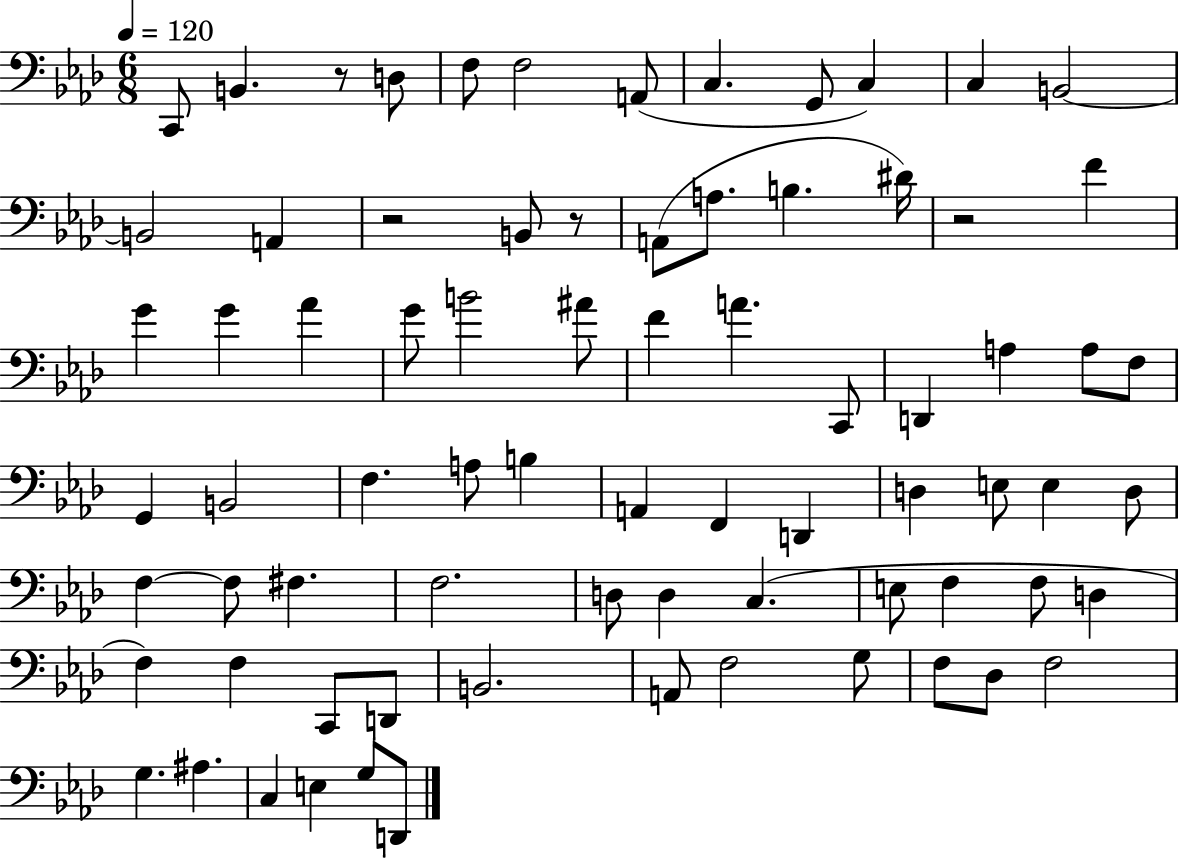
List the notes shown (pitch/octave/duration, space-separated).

C2/e B2/q. R/e D3/e F3/e F3/h A2/e C3/q. G2/e C3/q C3/q B2/h B2/h A2/q R/h B2/e R/e A2/e A3/e. B3/q. D#4/s R/h F4/q G4/q G4/q Ab4/q G4/e B4/h A#4/e F4/q A4/q. C2/e D2/q A3/q A3/e F3/e G2/q B2/h F3/q. A3/e B3/q A2/q F2/q D2/q D3/q E3/e E3/q D3/e F3/q F3/e F#3/q. F3/h. D3/e D3/q C3/q. E3/e F3/q F3/e D3/q F3/q F3/q C2/e D2/e B2/h. A2/e F3/h G3/e F3/e Db3/e F3/h G3/q. A#3/q. C3/q E3/q G3/e D2/e